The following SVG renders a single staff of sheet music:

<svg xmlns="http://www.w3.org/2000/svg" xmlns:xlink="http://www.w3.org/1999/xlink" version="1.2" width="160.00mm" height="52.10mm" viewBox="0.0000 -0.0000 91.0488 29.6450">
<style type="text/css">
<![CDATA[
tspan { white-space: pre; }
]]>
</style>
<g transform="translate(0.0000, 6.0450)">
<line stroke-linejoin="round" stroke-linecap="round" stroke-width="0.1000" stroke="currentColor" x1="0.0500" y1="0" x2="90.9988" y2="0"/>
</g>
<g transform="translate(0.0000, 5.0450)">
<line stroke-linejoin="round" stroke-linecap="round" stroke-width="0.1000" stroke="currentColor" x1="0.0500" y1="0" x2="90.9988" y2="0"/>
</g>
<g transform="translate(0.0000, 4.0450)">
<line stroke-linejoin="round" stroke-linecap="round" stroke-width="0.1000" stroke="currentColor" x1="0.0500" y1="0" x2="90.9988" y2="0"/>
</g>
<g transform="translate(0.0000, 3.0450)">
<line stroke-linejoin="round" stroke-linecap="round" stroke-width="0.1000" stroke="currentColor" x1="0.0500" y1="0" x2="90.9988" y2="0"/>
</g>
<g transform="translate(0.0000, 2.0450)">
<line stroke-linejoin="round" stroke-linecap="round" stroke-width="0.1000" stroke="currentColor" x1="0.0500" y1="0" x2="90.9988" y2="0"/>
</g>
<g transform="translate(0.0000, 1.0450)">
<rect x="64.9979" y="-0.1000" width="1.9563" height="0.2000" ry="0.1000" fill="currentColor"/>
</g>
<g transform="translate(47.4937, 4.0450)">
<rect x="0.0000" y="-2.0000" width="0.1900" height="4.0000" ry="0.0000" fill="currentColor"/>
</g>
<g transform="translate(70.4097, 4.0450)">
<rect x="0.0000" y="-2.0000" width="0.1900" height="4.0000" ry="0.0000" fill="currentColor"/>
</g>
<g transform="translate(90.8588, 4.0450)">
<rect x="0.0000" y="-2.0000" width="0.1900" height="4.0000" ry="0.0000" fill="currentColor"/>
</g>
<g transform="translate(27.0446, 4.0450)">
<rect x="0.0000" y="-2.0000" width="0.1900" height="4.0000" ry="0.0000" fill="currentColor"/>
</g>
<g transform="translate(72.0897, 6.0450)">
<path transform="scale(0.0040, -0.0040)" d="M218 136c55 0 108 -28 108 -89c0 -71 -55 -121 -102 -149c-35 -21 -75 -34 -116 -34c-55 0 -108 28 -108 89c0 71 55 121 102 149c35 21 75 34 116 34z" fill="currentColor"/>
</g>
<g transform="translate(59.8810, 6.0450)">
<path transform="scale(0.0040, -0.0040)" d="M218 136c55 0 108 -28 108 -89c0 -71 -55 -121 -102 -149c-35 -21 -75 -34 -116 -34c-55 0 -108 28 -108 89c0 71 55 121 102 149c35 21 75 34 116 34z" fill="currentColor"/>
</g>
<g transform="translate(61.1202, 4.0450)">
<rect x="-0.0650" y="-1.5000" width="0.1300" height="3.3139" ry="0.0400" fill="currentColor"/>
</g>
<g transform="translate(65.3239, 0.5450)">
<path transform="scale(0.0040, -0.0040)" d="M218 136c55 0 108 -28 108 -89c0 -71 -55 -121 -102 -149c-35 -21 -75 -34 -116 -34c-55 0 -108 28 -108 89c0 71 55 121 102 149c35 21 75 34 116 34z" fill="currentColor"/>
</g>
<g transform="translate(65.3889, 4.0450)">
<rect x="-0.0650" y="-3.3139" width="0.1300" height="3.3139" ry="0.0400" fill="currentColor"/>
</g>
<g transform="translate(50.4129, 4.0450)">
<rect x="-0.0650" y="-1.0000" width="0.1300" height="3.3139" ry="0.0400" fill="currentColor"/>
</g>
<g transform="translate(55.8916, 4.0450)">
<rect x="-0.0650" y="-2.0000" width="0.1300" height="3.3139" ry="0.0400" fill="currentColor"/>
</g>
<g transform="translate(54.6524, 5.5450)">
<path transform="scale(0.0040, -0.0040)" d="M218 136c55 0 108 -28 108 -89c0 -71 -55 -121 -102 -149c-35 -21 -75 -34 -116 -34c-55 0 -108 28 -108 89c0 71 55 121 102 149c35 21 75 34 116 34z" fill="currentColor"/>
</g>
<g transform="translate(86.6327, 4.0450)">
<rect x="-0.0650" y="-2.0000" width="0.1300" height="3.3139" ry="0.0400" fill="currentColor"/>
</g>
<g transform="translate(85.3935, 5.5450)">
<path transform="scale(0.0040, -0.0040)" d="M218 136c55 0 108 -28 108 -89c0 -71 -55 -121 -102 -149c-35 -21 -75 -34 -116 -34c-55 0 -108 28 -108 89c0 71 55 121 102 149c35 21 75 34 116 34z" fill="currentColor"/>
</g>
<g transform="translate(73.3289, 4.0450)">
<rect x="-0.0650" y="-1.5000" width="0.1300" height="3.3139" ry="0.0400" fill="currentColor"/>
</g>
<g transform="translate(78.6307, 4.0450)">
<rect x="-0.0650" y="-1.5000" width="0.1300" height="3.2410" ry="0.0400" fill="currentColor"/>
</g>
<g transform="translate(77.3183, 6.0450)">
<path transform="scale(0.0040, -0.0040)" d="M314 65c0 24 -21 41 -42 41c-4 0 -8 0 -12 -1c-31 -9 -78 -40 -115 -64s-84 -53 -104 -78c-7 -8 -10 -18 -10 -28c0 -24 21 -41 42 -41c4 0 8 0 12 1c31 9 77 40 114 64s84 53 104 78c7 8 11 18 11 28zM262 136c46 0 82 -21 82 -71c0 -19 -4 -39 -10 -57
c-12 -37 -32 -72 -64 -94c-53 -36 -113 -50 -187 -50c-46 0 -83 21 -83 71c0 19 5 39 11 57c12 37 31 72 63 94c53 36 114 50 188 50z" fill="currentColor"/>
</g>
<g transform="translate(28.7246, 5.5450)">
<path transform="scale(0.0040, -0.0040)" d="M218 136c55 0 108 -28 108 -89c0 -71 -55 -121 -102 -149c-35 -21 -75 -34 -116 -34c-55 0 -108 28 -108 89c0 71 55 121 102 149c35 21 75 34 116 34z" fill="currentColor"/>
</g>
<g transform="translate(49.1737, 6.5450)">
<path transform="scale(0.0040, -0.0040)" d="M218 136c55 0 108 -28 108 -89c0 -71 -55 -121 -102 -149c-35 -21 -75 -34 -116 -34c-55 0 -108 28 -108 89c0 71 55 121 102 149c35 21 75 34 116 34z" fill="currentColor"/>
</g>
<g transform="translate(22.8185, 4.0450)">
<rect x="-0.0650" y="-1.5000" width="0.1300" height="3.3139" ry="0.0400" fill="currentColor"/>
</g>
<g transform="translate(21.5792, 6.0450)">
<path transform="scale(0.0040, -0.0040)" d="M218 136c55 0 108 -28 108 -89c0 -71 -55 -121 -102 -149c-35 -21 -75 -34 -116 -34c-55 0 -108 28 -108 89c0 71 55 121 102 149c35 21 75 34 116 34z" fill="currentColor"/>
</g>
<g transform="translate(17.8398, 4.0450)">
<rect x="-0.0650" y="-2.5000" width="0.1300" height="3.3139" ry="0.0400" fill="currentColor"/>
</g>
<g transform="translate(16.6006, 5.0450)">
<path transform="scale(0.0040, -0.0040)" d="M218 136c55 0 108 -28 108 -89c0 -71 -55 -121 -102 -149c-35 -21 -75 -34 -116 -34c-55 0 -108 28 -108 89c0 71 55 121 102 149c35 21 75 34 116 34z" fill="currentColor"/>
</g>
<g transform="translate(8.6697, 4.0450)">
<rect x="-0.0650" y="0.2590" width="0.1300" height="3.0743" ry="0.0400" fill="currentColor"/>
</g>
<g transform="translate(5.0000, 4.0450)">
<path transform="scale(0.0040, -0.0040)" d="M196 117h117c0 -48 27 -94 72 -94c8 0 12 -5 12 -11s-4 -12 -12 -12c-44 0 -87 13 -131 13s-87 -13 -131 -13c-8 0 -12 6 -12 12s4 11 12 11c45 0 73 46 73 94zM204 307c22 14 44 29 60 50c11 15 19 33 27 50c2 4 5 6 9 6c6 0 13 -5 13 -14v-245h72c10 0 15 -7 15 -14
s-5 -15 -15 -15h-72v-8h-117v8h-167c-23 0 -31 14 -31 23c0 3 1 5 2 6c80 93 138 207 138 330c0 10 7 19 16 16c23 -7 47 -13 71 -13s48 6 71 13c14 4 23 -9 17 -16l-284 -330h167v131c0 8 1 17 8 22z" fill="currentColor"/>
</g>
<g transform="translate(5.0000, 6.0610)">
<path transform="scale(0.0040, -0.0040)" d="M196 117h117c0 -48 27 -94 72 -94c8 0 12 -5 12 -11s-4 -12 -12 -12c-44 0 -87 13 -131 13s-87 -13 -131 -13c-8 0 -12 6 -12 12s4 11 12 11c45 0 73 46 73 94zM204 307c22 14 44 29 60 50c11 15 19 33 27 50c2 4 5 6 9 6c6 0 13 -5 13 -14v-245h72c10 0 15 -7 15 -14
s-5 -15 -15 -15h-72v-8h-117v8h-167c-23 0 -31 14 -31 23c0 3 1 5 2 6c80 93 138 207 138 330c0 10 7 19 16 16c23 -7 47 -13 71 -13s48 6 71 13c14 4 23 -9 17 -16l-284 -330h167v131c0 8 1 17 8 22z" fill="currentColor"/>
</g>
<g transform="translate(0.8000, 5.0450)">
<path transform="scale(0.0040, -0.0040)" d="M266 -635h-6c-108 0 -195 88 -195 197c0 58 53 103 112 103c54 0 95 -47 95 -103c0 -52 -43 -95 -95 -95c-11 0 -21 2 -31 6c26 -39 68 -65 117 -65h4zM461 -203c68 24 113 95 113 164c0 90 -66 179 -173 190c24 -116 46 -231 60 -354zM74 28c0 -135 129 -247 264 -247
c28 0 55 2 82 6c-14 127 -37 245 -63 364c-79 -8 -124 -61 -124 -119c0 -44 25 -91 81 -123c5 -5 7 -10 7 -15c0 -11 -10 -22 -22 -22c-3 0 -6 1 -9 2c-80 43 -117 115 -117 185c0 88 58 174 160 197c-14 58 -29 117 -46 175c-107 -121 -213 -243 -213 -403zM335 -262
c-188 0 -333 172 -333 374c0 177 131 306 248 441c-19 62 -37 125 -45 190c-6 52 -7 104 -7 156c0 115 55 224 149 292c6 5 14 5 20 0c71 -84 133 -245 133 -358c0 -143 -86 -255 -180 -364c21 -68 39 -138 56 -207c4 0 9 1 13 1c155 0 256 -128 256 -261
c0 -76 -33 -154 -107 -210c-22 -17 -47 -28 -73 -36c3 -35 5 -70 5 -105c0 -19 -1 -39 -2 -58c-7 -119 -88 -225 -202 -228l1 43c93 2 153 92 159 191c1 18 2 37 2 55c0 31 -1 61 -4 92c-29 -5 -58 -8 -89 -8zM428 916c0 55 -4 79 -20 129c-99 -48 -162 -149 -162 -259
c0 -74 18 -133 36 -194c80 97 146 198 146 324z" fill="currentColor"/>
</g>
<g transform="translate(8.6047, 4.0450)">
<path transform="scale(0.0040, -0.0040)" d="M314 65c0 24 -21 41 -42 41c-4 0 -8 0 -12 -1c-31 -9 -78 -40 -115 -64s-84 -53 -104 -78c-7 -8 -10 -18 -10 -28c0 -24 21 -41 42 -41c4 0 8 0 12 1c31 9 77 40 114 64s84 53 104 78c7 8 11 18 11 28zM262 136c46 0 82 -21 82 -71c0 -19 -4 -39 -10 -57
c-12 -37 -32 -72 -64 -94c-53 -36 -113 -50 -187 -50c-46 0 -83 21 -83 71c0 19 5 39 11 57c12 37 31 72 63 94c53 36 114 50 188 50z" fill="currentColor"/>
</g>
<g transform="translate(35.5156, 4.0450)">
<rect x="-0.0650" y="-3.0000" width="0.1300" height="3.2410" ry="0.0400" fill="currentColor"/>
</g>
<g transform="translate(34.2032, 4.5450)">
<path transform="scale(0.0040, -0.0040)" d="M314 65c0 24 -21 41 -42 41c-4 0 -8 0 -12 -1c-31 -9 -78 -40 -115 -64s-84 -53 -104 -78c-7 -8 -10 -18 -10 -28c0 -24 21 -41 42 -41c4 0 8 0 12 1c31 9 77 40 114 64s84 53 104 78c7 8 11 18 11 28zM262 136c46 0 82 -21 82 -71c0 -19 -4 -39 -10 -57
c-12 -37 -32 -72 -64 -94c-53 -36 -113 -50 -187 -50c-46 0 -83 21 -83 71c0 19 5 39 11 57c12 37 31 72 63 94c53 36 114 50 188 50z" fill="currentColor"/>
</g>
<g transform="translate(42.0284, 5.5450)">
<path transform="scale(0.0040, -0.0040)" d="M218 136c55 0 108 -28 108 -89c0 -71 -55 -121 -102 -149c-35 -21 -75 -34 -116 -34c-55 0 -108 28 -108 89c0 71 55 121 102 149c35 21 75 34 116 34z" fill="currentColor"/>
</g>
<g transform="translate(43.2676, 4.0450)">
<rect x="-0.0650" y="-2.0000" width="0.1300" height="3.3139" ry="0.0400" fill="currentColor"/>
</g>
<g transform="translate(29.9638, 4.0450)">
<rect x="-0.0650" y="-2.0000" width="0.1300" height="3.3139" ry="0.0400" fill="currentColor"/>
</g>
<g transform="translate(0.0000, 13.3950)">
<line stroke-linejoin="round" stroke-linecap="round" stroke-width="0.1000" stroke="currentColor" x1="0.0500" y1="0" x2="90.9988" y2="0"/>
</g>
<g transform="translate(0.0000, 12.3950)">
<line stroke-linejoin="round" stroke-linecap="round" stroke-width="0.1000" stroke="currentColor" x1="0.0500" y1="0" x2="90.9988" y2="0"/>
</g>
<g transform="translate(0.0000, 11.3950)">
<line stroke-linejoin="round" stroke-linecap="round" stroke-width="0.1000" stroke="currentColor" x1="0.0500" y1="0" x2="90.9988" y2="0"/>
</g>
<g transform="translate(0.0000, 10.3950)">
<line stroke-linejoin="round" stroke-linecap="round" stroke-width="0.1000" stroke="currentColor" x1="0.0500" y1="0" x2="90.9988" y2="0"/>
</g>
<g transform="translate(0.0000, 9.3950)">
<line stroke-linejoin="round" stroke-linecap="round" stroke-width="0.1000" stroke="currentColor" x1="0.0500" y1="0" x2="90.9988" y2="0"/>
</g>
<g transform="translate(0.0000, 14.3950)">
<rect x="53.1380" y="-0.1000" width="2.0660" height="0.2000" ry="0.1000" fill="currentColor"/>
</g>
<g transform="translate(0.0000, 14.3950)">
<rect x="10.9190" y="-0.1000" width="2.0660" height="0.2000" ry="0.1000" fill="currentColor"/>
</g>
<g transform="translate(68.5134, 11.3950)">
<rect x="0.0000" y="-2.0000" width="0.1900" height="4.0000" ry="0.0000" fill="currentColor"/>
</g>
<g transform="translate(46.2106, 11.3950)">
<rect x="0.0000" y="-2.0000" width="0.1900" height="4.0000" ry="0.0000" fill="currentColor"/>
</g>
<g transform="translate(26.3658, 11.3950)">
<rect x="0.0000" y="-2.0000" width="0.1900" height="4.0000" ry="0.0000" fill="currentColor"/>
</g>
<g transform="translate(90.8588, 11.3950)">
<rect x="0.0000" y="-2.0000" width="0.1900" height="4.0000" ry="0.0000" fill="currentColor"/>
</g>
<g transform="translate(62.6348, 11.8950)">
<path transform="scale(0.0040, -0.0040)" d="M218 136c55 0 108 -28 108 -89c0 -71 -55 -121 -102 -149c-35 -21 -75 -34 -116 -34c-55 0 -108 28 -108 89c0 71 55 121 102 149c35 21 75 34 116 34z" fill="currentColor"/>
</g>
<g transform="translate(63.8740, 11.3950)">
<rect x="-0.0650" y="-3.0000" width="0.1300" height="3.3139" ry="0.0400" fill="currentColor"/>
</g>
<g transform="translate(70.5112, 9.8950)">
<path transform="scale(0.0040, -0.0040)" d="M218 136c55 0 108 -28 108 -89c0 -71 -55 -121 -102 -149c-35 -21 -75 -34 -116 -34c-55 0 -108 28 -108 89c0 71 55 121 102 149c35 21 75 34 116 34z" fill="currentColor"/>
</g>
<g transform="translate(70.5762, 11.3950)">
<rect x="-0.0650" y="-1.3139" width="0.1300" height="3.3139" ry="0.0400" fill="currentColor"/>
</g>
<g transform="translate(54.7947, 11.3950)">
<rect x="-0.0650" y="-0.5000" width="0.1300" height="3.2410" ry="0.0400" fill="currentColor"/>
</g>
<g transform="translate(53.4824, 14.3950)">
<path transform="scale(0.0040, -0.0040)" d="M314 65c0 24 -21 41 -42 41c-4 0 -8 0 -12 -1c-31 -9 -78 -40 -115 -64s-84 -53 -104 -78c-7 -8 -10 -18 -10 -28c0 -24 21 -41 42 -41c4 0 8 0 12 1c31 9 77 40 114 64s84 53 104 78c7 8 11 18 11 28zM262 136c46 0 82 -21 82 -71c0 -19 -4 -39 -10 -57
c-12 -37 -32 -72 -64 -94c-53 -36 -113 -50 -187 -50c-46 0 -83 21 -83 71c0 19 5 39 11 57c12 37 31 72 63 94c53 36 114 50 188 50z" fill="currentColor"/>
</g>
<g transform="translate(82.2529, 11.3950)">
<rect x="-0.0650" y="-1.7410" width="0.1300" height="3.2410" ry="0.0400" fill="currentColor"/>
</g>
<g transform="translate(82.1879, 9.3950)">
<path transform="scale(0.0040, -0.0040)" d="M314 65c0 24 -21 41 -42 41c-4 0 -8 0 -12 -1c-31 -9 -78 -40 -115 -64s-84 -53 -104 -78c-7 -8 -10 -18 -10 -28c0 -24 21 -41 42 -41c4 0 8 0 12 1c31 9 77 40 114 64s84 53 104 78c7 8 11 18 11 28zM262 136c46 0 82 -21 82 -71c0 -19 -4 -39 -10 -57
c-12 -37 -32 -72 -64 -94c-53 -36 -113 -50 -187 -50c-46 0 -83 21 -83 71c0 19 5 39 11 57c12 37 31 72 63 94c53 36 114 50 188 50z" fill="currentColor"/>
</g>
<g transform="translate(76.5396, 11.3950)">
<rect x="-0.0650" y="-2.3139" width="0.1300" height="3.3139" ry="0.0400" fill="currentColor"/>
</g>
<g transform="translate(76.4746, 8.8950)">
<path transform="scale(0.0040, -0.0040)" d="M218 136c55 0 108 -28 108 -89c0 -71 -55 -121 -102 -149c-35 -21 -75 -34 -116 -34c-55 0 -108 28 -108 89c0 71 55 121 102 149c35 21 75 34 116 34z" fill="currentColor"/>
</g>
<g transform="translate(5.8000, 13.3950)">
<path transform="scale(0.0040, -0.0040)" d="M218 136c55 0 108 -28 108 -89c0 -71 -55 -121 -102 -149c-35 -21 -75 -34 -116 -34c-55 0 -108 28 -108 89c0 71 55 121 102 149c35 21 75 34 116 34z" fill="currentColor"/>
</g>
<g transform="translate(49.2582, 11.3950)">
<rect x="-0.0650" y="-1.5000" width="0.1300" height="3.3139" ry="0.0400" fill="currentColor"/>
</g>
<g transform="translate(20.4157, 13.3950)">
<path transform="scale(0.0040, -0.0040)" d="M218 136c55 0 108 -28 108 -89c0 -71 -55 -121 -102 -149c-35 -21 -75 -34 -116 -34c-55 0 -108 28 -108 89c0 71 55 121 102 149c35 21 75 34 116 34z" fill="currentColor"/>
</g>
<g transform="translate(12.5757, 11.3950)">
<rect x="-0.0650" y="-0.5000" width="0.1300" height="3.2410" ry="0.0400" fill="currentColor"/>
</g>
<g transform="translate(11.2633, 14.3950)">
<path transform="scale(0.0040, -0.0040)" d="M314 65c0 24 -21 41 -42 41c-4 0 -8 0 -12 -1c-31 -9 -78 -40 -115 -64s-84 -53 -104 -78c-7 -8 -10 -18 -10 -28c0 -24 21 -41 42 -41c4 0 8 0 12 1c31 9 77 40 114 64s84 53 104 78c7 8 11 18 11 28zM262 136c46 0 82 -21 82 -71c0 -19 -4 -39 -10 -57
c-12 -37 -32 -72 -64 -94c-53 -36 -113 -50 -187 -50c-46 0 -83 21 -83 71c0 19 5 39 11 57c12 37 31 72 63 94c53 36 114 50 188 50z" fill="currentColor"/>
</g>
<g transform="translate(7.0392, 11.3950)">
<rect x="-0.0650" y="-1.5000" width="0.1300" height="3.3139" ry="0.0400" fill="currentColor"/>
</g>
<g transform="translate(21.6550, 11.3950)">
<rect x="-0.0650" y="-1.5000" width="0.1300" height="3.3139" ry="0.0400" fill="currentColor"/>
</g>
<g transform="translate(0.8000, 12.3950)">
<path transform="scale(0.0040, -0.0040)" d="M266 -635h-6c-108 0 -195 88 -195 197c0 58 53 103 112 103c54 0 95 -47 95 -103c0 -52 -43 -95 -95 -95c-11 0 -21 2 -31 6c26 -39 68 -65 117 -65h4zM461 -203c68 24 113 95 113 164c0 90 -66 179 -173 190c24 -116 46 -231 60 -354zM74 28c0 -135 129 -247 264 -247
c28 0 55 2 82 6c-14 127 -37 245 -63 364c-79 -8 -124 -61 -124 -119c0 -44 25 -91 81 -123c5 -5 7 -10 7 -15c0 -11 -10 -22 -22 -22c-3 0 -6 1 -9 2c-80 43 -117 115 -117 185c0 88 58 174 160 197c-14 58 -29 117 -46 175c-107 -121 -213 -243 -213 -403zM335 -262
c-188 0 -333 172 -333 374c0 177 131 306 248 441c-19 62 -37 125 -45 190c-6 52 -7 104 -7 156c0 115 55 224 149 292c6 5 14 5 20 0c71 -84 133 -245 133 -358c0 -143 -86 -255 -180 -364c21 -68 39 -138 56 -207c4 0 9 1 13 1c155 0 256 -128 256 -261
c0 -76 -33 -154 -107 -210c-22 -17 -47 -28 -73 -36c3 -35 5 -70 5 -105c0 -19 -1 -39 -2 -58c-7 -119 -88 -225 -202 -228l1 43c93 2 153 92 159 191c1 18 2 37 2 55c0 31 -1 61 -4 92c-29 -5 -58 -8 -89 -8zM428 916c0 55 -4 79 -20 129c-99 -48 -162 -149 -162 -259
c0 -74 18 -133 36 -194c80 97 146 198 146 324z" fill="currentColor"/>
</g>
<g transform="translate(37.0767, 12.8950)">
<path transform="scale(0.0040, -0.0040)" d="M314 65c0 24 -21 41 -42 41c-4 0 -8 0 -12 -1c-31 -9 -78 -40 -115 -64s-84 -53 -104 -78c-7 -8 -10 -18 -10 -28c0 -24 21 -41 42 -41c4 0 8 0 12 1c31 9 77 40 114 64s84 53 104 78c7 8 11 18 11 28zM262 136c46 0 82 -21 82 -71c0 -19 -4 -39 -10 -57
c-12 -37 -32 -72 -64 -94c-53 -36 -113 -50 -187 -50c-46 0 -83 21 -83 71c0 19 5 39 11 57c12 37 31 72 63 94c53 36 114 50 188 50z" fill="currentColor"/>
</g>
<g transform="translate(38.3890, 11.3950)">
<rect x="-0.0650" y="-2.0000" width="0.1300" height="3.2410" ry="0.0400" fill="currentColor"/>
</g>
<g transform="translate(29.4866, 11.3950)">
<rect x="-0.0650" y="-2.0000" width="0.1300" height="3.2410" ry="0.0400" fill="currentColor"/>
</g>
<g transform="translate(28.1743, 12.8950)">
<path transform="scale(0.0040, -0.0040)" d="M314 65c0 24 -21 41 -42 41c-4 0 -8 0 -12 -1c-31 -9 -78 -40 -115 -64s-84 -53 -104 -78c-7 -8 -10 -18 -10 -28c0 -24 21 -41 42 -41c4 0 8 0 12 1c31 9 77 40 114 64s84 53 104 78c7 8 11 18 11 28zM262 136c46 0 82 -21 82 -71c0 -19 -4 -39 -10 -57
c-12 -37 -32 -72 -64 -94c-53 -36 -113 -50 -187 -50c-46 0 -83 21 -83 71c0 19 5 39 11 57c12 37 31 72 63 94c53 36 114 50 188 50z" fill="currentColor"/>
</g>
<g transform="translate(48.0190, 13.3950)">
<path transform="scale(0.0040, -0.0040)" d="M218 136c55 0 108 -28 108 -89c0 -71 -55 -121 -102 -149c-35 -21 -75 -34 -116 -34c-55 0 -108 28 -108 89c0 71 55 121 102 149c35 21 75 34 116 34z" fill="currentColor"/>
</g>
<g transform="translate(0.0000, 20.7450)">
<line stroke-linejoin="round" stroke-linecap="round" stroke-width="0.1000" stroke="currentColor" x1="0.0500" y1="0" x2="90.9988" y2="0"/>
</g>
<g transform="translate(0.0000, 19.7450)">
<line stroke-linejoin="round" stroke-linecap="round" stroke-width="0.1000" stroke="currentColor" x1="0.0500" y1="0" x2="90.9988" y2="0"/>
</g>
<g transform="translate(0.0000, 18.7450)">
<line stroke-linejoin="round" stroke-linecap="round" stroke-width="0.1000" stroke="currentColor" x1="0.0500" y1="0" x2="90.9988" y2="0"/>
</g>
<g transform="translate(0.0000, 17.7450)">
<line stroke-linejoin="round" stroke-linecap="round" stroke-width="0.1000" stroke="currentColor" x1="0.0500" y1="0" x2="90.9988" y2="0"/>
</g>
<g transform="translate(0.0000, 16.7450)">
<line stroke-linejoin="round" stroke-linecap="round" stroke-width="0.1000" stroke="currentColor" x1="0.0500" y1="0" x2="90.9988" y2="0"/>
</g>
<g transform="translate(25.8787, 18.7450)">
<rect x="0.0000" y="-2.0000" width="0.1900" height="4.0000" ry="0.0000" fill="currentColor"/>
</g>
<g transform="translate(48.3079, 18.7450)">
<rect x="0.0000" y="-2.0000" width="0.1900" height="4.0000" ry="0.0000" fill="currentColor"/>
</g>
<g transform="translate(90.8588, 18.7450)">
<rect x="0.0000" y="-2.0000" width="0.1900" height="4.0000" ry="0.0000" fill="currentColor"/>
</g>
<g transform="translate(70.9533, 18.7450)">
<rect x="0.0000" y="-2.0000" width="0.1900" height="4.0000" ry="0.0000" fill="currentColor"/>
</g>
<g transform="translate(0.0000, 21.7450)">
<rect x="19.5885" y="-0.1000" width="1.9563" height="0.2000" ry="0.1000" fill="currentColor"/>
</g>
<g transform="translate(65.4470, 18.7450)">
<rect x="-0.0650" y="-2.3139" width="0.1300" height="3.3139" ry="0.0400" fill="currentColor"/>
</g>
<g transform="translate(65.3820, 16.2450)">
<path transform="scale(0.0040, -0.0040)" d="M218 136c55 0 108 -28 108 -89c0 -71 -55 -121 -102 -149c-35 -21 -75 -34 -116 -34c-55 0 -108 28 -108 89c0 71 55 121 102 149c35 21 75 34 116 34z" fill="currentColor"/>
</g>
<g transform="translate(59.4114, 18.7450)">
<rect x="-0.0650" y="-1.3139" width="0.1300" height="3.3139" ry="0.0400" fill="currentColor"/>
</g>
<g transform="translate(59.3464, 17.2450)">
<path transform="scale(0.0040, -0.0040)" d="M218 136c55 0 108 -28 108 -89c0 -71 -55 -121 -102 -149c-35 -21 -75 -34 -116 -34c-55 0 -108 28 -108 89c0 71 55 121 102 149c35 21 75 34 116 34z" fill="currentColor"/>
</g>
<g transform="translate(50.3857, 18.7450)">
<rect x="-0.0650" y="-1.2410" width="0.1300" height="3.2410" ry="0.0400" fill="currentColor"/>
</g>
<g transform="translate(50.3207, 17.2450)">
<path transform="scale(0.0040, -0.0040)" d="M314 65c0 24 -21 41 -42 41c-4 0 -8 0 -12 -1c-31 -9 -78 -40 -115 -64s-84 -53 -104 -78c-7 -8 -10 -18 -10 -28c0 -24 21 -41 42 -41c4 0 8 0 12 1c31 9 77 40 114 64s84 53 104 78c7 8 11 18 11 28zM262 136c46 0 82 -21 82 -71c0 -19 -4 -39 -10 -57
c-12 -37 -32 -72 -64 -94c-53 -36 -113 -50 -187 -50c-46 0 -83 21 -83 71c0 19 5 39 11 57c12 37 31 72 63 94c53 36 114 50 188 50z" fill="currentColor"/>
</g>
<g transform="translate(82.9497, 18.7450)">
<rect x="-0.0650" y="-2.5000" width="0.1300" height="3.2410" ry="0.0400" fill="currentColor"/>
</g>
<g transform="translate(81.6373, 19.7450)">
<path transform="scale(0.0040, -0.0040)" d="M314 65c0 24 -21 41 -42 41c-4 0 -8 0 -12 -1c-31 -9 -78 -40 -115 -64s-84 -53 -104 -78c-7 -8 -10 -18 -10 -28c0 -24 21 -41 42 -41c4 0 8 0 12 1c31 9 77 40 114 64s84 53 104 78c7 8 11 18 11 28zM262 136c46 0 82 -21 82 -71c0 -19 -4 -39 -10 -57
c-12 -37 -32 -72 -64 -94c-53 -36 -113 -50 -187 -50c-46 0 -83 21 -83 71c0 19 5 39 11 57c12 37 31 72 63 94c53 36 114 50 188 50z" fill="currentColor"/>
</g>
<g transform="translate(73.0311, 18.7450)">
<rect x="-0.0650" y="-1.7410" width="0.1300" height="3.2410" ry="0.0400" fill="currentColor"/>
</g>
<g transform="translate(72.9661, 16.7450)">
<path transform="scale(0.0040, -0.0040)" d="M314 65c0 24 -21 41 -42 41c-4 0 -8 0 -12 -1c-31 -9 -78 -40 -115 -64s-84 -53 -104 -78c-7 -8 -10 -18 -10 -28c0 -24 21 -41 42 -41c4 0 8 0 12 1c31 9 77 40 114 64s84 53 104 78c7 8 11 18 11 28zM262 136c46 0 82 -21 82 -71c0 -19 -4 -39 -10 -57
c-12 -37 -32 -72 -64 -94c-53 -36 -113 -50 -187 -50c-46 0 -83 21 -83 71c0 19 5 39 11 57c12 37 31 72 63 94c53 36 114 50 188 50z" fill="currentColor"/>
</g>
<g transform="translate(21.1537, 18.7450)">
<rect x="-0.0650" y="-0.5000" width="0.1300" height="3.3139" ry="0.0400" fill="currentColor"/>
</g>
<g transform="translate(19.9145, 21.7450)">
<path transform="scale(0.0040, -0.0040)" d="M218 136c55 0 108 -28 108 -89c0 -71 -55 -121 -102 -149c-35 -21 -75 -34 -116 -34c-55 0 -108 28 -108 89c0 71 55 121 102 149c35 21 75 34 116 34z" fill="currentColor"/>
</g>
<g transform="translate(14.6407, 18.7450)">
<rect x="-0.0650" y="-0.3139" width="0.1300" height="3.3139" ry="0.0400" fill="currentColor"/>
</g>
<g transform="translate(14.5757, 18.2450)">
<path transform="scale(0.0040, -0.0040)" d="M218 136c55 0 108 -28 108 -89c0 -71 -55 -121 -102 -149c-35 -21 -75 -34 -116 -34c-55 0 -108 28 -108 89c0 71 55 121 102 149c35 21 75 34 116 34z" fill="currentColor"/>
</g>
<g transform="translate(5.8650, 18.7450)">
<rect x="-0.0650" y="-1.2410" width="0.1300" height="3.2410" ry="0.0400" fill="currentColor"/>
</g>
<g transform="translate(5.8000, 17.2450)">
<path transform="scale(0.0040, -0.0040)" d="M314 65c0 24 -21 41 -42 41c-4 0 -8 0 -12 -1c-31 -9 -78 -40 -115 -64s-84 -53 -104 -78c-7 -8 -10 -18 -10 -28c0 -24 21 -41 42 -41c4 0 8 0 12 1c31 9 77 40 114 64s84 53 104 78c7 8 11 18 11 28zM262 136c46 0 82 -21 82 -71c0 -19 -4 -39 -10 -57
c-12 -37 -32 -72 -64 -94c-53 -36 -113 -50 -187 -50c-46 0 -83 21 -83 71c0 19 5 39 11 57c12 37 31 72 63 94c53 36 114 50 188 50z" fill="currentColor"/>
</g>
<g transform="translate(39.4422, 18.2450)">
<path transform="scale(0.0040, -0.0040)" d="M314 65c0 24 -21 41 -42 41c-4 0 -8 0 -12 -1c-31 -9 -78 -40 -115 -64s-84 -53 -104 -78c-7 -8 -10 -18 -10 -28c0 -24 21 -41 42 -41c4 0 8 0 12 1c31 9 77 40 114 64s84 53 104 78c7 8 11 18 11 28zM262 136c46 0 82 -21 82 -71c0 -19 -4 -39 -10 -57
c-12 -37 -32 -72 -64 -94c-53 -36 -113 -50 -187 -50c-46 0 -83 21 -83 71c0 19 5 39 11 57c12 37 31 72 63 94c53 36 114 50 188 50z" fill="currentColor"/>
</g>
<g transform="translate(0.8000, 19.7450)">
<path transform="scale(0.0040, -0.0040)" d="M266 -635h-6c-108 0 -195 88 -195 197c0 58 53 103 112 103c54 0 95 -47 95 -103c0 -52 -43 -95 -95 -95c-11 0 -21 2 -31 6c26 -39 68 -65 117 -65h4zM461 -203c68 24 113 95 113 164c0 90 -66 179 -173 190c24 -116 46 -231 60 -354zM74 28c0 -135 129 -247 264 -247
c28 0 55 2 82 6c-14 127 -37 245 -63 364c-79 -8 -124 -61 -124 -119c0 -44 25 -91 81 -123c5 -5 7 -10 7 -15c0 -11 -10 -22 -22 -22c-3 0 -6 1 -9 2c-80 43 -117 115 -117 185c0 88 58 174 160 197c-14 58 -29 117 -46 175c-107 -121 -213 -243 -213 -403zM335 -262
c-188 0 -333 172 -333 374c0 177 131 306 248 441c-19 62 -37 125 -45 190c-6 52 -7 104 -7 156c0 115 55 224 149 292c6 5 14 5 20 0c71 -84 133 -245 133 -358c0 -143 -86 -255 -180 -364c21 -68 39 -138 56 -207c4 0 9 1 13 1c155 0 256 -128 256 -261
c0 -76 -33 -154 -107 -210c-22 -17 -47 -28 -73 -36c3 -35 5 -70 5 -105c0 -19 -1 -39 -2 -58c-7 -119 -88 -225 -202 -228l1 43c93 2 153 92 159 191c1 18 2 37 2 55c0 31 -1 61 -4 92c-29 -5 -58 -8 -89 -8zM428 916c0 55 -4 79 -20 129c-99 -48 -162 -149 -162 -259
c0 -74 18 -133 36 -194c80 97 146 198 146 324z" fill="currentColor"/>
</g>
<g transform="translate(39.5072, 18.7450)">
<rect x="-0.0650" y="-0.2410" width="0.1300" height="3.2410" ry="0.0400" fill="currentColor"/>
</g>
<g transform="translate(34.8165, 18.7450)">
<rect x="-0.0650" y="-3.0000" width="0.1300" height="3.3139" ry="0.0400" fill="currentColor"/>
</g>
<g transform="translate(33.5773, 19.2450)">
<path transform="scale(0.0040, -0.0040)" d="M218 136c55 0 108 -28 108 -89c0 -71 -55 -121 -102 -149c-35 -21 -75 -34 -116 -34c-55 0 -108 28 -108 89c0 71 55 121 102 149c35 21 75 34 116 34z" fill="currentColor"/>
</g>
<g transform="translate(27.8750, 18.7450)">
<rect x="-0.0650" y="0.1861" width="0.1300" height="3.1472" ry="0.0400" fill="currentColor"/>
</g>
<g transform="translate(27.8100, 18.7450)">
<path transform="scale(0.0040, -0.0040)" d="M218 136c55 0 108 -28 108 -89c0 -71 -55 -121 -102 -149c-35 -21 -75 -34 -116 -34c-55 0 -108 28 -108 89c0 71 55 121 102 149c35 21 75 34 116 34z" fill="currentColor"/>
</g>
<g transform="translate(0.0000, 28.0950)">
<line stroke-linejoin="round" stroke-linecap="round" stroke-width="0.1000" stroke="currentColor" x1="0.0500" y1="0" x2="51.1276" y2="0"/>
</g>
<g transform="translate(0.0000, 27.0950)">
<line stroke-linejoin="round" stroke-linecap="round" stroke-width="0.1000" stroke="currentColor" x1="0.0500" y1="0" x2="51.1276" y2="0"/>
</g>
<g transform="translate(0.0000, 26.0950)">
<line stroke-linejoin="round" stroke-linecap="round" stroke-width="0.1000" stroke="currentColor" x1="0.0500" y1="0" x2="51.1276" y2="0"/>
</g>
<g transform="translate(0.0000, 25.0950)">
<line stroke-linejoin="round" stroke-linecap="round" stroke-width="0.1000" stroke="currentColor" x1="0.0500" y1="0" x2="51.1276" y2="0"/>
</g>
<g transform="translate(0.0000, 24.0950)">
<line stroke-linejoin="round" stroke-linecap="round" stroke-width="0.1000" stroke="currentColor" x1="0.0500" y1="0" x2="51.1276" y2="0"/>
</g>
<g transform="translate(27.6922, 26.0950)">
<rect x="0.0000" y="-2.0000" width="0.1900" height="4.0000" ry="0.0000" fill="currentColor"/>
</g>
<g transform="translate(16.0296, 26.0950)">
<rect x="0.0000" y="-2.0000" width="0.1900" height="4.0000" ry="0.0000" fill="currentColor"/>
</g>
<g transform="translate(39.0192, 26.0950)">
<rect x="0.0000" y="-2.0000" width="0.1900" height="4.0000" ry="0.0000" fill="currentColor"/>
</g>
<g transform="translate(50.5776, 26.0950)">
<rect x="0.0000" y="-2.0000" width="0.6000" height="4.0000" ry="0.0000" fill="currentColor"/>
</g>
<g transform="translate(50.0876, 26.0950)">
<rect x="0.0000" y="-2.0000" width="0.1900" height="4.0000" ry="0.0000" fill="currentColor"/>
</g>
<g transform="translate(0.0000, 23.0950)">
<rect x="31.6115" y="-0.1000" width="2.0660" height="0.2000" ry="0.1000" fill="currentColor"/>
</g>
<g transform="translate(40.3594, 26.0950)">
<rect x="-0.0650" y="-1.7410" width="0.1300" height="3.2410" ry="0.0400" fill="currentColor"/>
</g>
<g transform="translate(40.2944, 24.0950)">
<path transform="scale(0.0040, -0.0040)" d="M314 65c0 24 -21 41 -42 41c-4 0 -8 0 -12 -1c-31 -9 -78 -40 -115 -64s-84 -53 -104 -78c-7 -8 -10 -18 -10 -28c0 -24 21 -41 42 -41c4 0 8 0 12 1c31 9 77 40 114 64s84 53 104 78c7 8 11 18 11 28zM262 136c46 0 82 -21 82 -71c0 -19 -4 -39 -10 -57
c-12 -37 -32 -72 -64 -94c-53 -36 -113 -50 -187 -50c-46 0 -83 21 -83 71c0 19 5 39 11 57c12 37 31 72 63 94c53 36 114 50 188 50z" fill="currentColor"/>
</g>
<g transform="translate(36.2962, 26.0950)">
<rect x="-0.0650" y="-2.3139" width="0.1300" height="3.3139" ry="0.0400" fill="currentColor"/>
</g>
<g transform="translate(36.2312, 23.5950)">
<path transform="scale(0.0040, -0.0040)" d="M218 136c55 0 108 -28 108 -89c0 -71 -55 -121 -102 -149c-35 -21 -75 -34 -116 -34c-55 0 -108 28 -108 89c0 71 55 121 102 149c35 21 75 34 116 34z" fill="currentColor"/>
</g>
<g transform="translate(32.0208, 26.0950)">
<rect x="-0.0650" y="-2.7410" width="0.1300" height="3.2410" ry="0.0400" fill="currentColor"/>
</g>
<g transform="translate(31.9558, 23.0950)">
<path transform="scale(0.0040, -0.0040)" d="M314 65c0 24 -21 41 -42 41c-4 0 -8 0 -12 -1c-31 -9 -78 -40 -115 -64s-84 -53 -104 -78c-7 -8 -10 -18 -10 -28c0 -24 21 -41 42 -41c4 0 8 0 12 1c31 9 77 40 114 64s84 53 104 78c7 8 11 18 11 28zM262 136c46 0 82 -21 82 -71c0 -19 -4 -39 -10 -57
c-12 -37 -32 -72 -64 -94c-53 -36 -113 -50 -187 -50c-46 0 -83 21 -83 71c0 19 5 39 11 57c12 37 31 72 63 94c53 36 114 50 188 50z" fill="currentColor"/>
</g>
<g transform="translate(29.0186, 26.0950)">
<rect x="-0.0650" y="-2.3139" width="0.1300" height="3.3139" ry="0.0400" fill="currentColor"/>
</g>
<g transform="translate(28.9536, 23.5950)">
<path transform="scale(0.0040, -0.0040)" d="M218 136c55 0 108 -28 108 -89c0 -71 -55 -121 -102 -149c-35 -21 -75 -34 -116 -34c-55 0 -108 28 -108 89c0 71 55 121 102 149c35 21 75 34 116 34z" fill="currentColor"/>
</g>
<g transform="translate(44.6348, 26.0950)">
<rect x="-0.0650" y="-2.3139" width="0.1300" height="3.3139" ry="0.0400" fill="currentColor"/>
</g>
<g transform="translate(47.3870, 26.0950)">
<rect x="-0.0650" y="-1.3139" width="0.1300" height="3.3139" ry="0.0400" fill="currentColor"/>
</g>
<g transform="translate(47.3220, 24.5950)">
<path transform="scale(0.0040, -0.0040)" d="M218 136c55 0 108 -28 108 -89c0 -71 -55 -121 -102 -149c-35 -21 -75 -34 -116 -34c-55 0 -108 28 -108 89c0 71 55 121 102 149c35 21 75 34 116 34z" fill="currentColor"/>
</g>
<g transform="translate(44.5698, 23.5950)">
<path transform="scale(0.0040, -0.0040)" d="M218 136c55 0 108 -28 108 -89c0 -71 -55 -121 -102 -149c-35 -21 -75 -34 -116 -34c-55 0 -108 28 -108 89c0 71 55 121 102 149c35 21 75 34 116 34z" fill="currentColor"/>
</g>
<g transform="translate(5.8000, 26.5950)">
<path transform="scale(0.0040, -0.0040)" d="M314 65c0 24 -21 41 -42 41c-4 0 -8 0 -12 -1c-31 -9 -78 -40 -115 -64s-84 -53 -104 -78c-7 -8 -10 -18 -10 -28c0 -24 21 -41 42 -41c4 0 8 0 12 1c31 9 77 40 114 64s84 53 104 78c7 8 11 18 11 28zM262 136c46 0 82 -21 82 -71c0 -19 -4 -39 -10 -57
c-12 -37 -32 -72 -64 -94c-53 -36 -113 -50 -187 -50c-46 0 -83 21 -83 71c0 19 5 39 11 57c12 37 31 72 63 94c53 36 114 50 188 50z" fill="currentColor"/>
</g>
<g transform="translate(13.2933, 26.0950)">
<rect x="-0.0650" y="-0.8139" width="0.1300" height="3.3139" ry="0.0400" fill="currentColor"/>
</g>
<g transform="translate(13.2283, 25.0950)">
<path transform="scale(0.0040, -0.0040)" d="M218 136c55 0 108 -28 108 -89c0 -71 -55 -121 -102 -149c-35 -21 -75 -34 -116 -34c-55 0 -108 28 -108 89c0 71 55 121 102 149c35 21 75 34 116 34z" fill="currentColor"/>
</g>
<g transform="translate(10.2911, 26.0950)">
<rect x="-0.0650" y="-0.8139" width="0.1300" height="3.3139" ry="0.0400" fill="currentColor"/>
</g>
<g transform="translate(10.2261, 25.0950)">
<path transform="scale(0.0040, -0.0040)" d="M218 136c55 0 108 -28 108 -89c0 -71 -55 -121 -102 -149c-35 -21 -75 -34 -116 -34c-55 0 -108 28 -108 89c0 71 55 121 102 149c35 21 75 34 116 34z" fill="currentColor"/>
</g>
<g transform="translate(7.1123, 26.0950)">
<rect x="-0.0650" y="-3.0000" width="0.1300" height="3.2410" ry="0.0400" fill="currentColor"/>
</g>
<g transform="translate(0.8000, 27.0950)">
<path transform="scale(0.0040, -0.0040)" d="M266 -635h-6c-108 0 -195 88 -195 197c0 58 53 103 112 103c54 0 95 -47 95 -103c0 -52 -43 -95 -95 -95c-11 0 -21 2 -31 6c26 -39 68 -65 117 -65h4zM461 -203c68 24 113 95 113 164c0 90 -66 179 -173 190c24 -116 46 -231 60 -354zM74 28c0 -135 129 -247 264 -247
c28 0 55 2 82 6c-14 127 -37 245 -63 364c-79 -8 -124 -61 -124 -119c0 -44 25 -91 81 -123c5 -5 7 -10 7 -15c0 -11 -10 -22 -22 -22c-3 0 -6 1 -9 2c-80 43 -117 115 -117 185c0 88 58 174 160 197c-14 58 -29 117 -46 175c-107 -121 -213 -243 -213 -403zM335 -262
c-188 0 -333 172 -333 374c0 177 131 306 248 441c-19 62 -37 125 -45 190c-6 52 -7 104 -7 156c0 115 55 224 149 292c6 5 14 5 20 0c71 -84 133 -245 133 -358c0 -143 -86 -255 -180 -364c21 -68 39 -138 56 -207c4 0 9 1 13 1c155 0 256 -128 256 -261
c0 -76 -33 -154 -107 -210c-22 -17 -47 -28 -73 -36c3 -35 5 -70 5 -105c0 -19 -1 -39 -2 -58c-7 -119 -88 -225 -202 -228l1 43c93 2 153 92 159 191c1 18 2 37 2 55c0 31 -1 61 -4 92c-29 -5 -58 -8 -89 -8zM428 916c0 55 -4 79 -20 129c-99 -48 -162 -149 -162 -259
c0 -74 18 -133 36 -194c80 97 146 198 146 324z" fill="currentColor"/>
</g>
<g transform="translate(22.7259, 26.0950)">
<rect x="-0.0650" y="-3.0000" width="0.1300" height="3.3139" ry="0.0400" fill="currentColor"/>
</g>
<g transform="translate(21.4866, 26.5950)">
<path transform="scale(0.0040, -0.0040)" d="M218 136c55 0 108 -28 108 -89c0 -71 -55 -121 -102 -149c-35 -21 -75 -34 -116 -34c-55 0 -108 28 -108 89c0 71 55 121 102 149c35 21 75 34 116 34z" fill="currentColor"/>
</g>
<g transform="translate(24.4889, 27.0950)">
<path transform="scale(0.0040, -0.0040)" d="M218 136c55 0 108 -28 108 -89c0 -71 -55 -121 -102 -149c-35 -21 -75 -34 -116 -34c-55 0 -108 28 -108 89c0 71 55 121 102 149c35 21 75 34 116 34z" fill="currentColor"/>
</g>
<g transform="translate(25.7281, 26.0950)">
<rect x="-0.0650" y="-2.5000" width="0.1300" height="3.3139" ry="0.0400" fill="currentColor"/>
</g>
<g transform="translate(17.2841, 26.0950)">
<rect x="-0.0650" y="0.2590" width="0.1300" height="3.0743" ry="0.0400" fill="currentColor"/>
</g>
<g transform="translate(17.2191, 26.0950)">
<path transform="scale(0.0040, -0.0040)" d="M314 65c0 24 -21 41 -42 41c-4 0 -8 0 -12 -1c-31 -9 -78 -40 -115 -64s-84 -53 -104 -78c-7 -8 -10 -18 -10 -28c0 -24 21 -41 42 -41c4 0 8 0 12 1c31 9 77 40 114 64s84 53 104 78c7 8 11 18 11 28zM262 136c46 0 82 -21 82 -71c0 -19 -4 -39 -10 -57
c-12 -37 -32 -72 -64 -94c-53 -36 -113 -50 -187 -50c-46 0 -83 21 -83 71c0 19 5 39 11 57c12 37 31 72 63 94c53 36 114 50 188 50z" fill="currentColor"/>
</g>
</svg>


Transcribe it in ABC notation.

X:1
T:
M:4/4
L:1/8
K:C
B4 G2 E2 | F2 A4 F2 | D2 F2 E2 b2 | E2 E4 F2 |
E2 C4 E2 | F4 F4 | E2 C4 A2 | e2 g2 f4 |
e4 c2 C2 | B2 A2 c4 | e4 e2 g2 | f4 G4 |
A4 d2 d2 | B4 A2 G2 | g2 a4 g2 | f4 g2 e2 |]